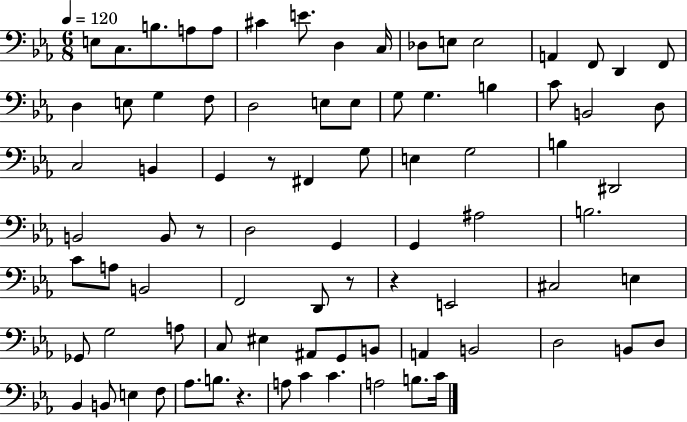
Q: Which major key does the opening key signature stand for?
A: Eb major